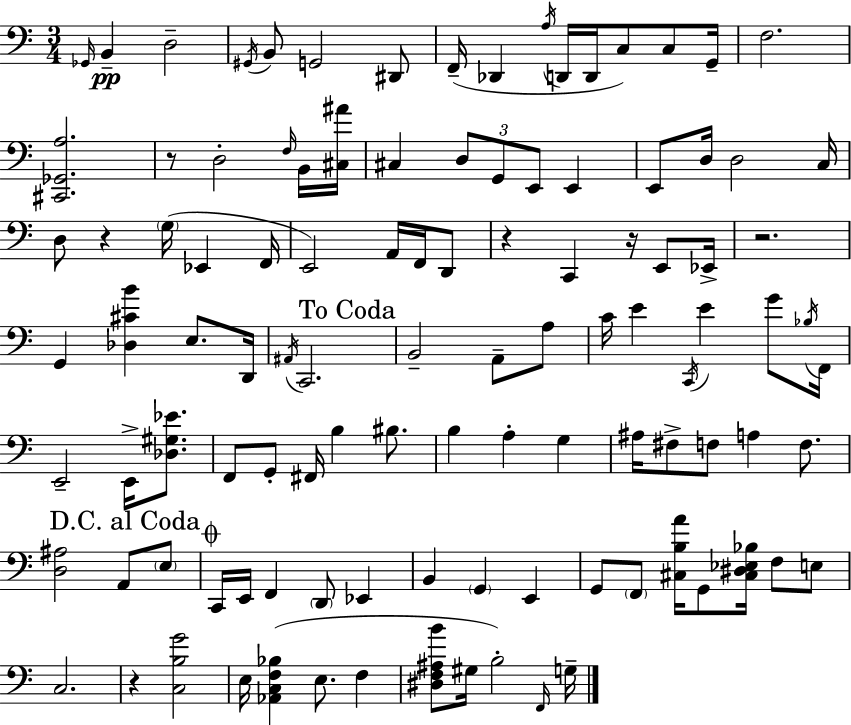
{
  \clef bass
  \numericTimeSignature
  \time 3/4
  \key c \major
  \grace { ges,16 }\pp b,4-- d2-- | \acciaccatura { gis,16 } b,8 g,2 dis,8 | f,16--( des,4 \acciaccatura { a16 } d,16 d,16 c8) c8 g,16-- | f2. | \break <cis, ges, a>2. | r8 d2-. \grace { f16 } b,16 <cis ais'>16 | cis4 \tuplet 3/2 { d8 g,8 e,8 } e,4 | e,8 d16 d2 c16 | \break d8 r4 \parenthesize g16( ees,4 f,16 | e,2) a,16 f,16 d,8 | r4 c,4 r16 e,8 ees,16-> | r2. | \break g,4 <des cis' b'>4 e8. d,16 | \acciaccatura { ais,16 } c,2. | \once \override Score.RehearsalMark.break-visibility = #begin-of-line-invisible \once \override Score.RehearsalMark.self-alignment-X = #RIGHT \mark "To Coda" b,2-- a,8-- a8 | c'16 e'4 \acciaccatura { c,16 } e'4 g'8 \acciaccatura { bes16 } f,16 | \break e,2-- e,16-> <des gis ees'>8. | f,8 g,8-. fis,16 b4 bis8. | b4 a4-. g4 | ais16 fis8-> f8 a4 f8. | \break <d ais>2 a,8 \parenthesize e8 | \once \override Score.RehearsalMark.break-visibility = #begin-of-line-invisible \once \override Score.RehearsalMark.self-alignment-X = #RIGHT \mark "D.C. al Coda" <>^\markup { \musicglyph "scripts.coda" } c,16 e,16 f,4 \parenthesize d,8 ees,4 | b,4 \parenthesize g,4 e,4 | g,8 \parenthesize f,8 <cis b a'>16 g,8 <cis dis ees bes>16 f8 e8 | \break c2. | r4 <c b g'>2 | e16 <aes, c f bes>4( e8. f4 | <dis f ais b'>8 gis16 b2-.) \grace { f,16 } g16-- | \break \bar "|."
}